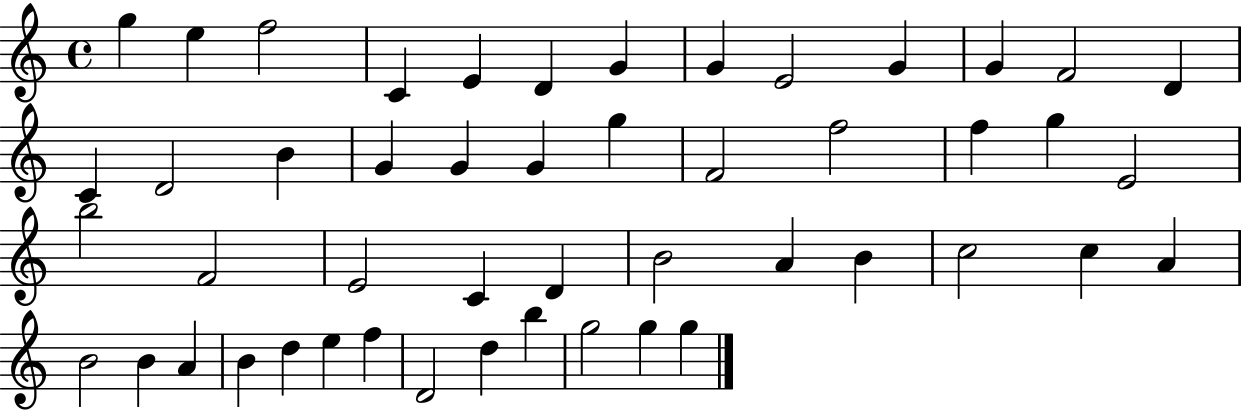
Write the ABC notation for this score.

X:1
T:
M:C
L:1/8
K:C
g2 e2 f4 | C2 E2 D2 G2 | G2 E4 G2 | G2 F4 D2 |
C2 D4 B2 | G2 G2 G2 g2 | F4 f4 | f2 g2 E4 |
b4 F4 | E4 C2 D2 | B4 A2 B2 | c4 c2 A2 |
B4 B2 A2 | B2 d2 e2 f2 | D4 d2 b2 | g4 g2 g2 |]